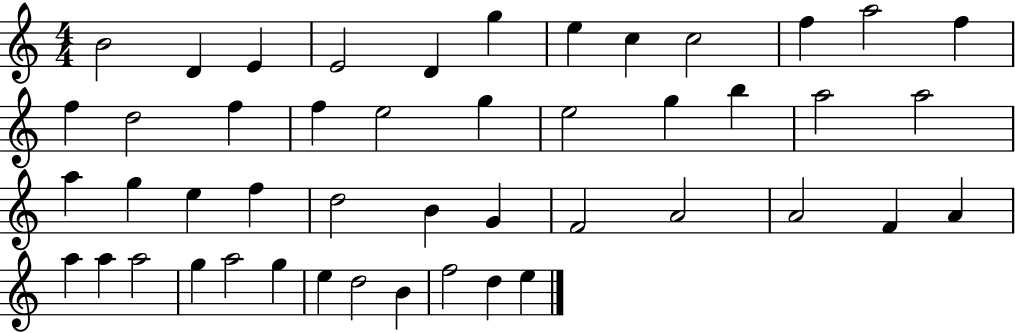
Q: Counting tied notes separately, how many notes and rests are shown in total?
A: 47